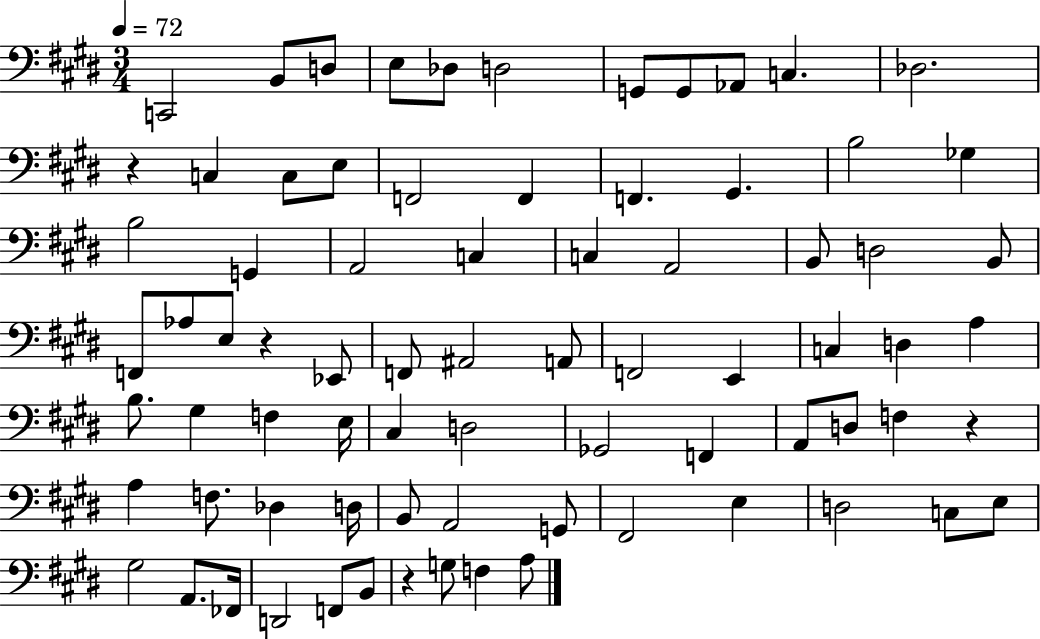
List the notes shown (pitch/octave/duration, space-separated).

C2/h B2/e D3/e E3/e Db3/e D3/h G2/e G2/e Ab2/e C3/q. Db3/h. R/q C3/q C3/e E3/e F2/h F2/q F2/q. G#2/q. B3/h Gb3/q B3/h G2/q A2/h C3/q C3/q A2/h B2/e D3/h B2/e F2/e Ab3/e E3/e R/q Eb2/e F2/e A#2/h A2/e F2/h E2/q C3/q D3/q A3/q B3/e. G#3/q F3/q E3/s C#3/q D3/h Gb2/h F2/q A2/e D3/e F3/q R/q A3/q F3/e. Db3/q D3/s B2/e A2/h G2/e F#2/h E3/q D3/h C3/e E3/e G#3/h A2/e. Fb2/s D2/h F2/e B2/e R/q G3/e F3/q A3/e